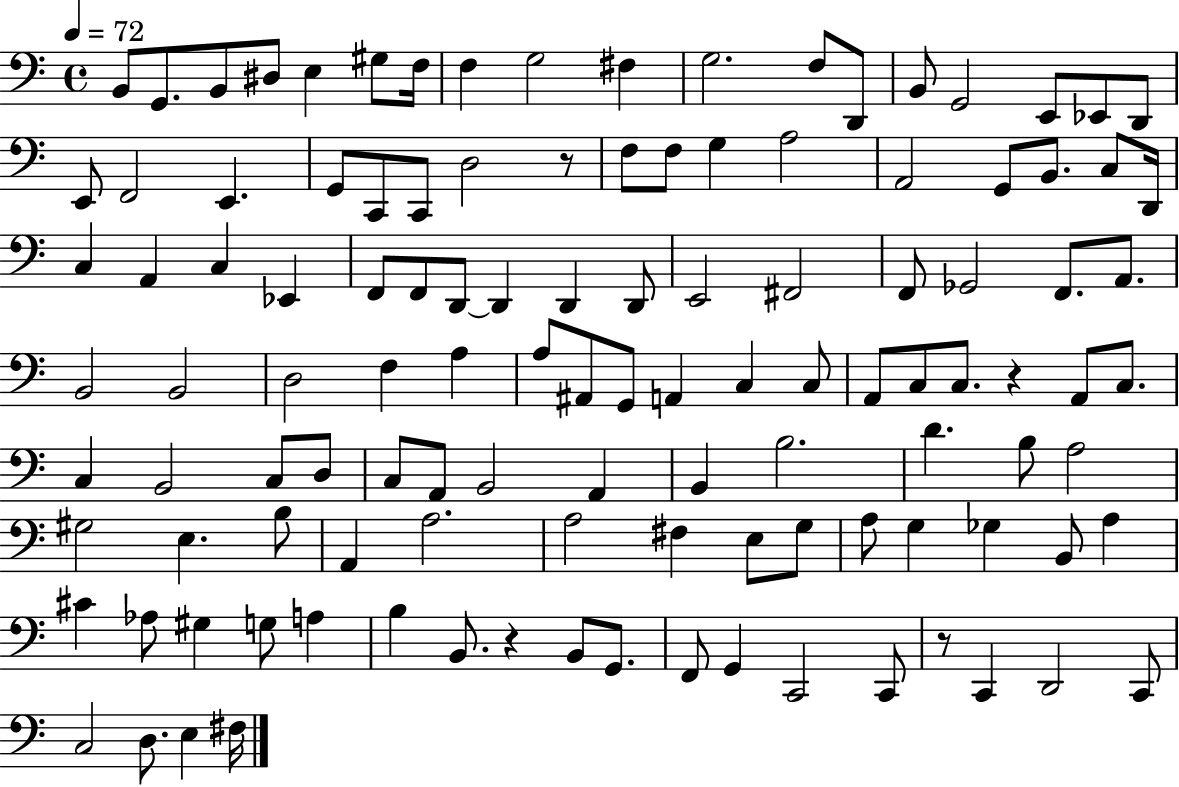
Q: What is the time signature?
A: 4/4